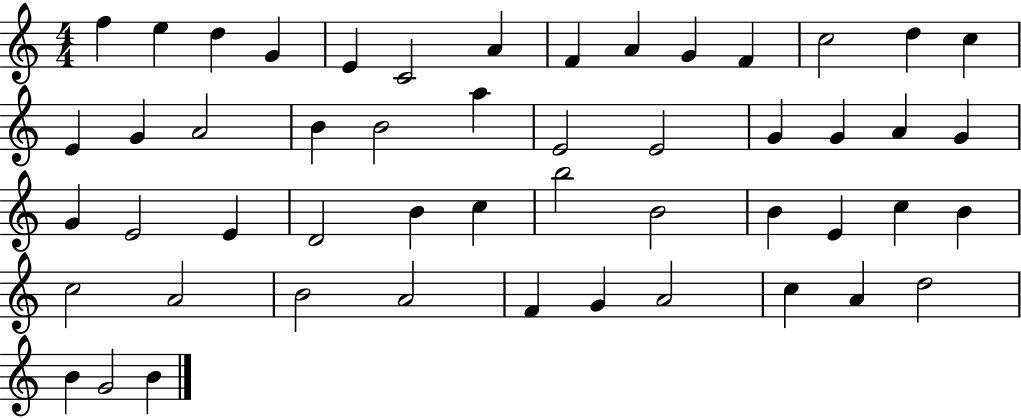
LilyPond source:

{
  \clef treble
  \numericTimeSignature
  \time 4/4
  \key c \major
  f''4 e''4 d''4 g'4 | e'4 c'2 a'4 | f'4 a'4 g'4 f'4 | c''2 d''4 c''4 | \break e'4 g'4 a'2 | b'4 b'2 a''4 | e'2 e'2 | g'4 g'4 a'4 g'4 | \break g'4 e'2 e'4 | d'2 b'4 c''4 | b''2 b'2 | b'4 e'4 c''4 b'4 | \break c''2 a'2 | b'2 a'2 | f'4 g'4 a'2 | c''4 a'4 d''2 | \break b'4 g'2 b'4 | \bar "|."
}